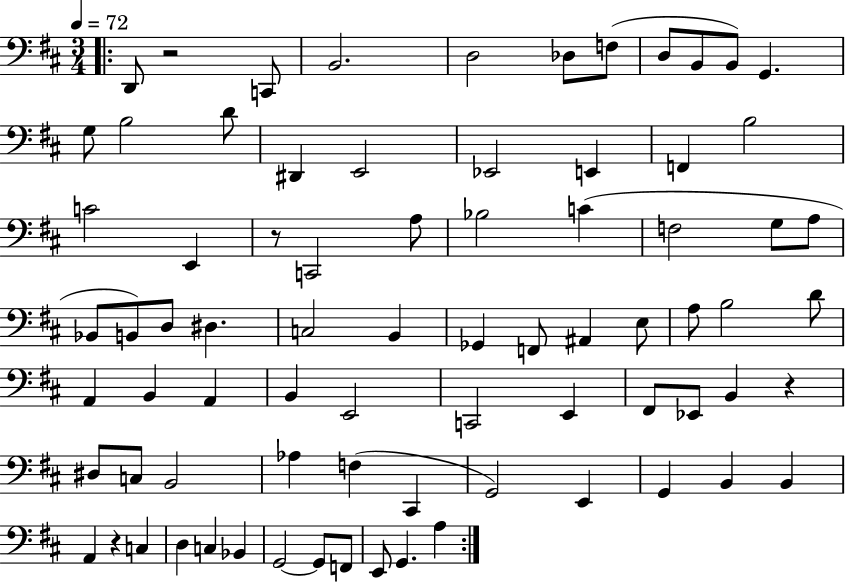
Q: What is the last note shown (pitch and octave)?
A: A3